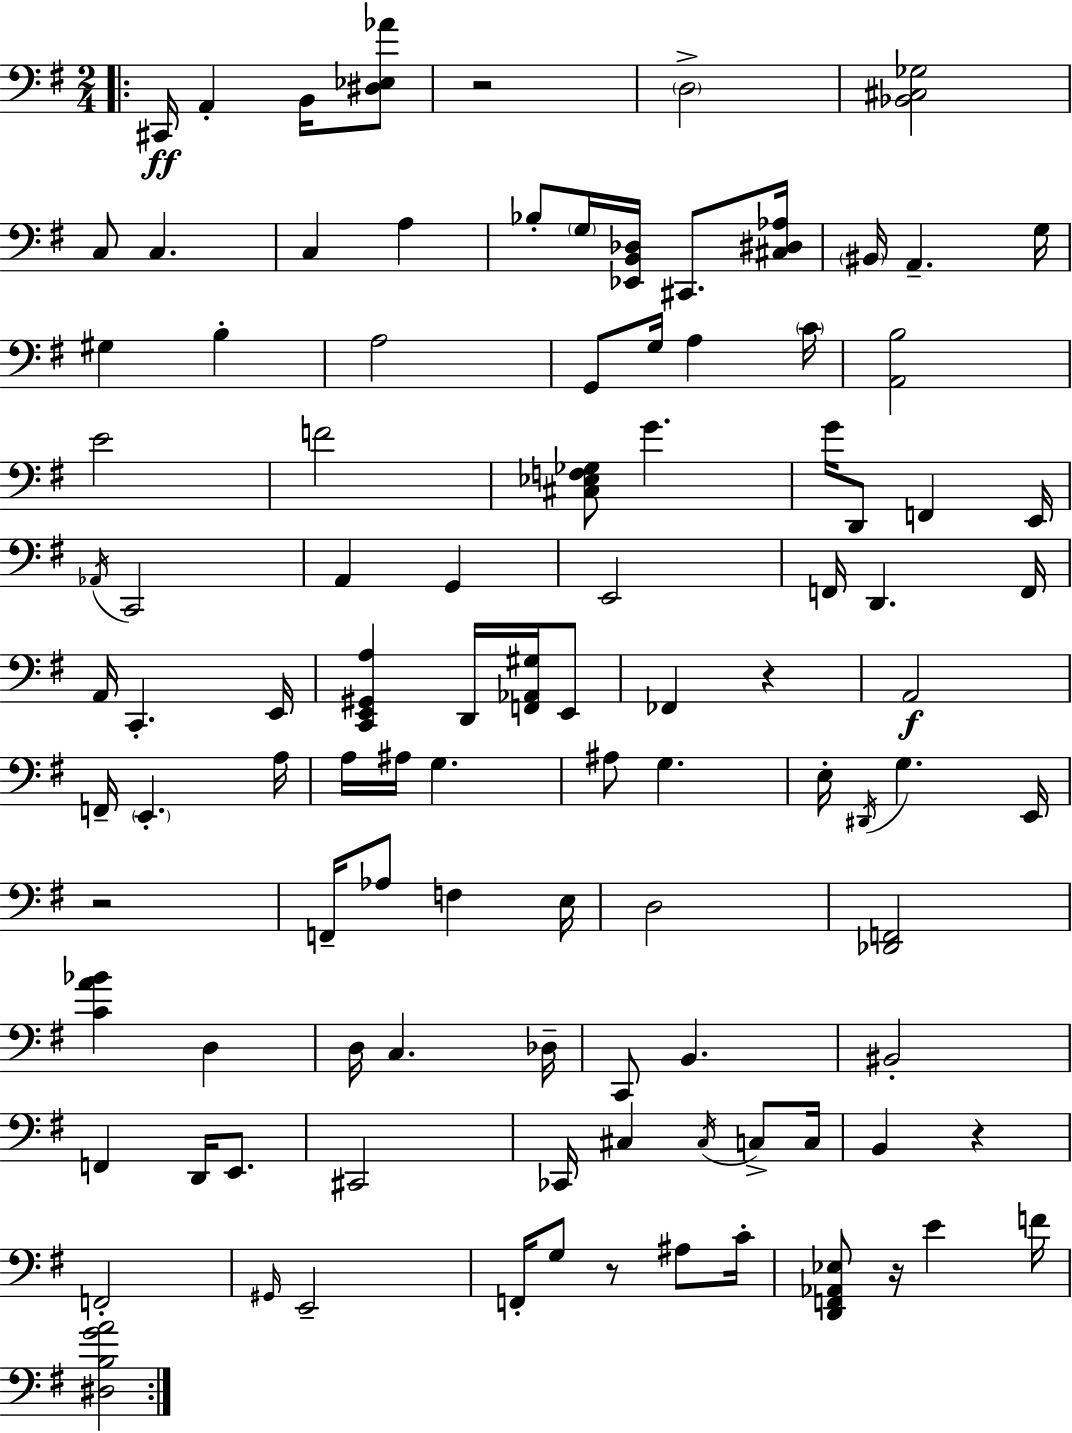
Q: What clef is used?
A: bass